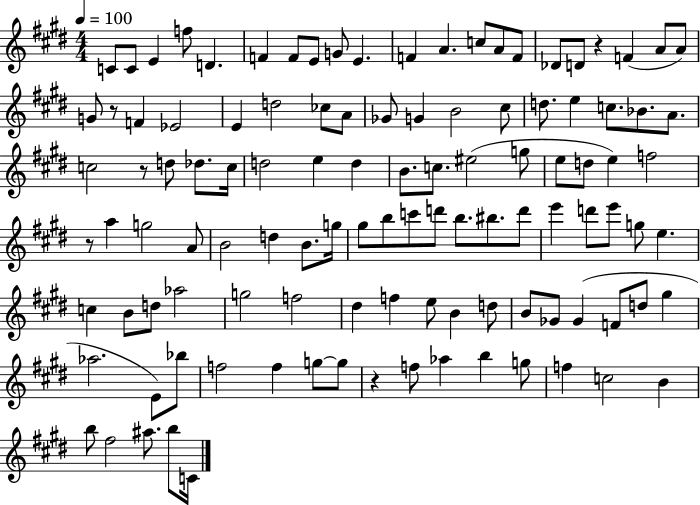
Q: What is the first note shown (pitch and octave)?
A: C4